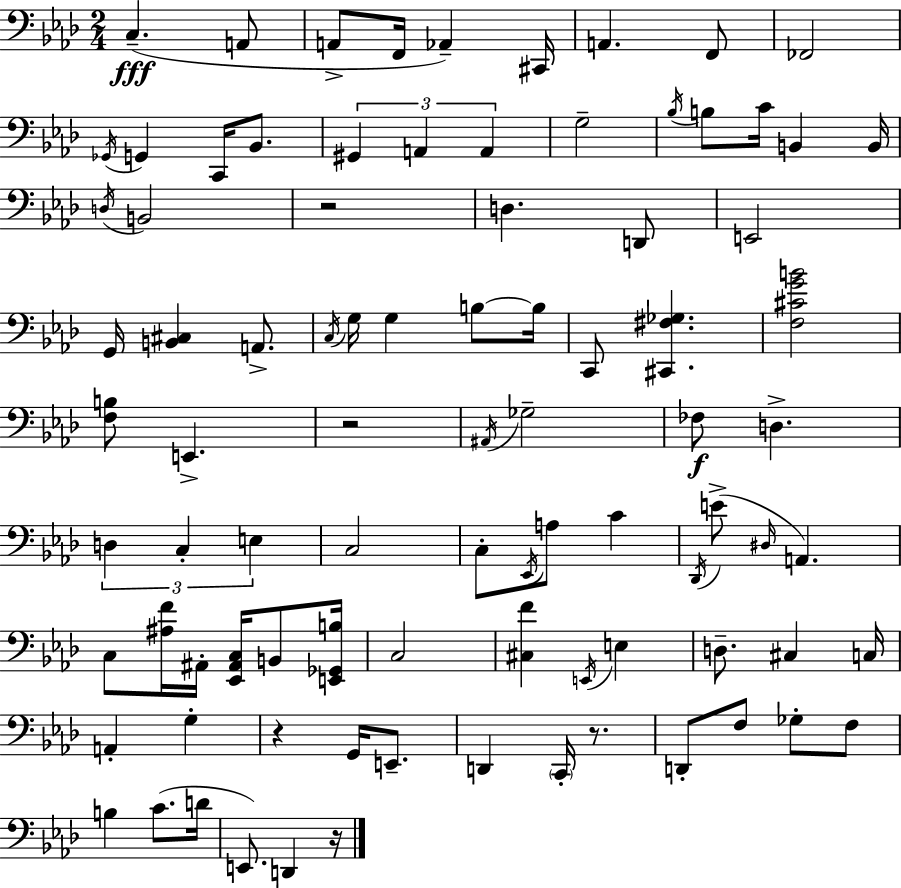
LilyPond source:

{
  \clef bass
  \numericTimeSignature
  \time 2/4
  \key f \minor
  c4.--(\fff a,8 | a,8-> f,16 aes,4--) cis,16 | a,4. f,8 | fes,2 | \break \acciaccatura { ges,16 } g,4 c,16 bes,8. | \tuplet 3/2 { gis,4 a,4 a,4 } | g2-- | \acciaccatura { bes16 } b8 c'16 b,4 b,16 | \break \acciaccatura { d16 } b,2 | r2 | d4. d,8 | e,2 | \break g,16 <b, cis>4 a,8.-> | \acciaccatura { c16 } g16 g4 b8~ b16 | c,8 <cis, fis ges>4. | <f cis' g' b'>2 | \break <f b>8 e,4.-> | r2 | \acciaccatura { ais,16 } ges2-- | fes8\f d4.-> | \break \tuplet 3/2 { d4 c4-. e4 } | c2 | c8-. \acciaccatura { ees,16 } a8 c'4 | \acciaccatura { des,16 } e'8->( \grace { dis16 } a,4.) | \break c8 <ais f'>16 ais,16-. <ees, ais, c>16 b,8 <e, ges, b>16 | c2 | <cis f'>4 \acciaccatura { e,16 } e4 | d8.-- cis4 c16 | \break a,4-. g4-. | r4 g,16 e,8.-- | d,4 \parenthesize c,16-. r8. | d,8-. f8 ges8-. f8 | \break b4 c'8.( d'16 | e,8.) d,4 r16 | \bar "|."
}